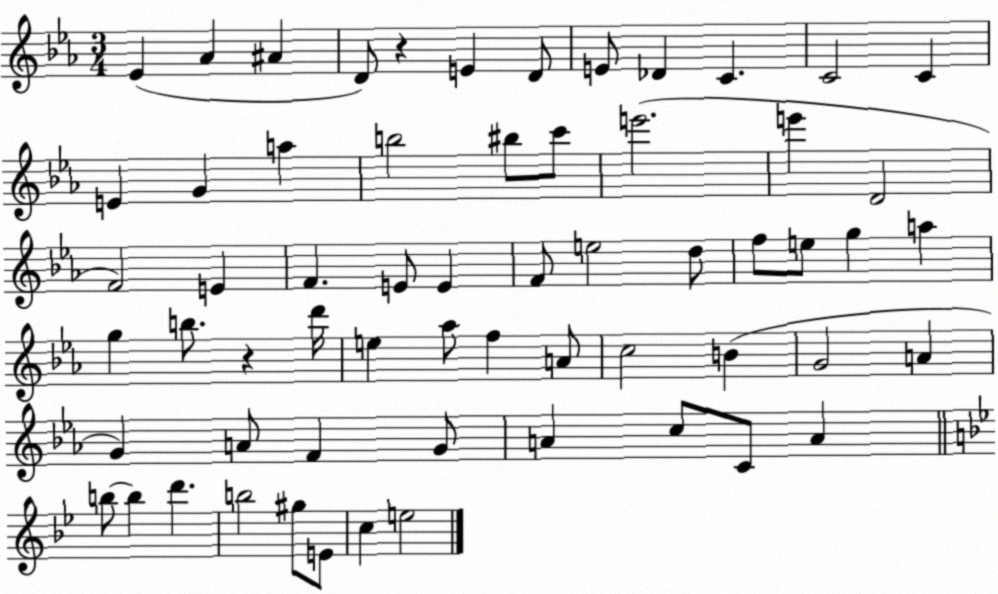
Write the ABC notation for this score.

X:1
T:
M:3/4
L:1/8
K:Eb
(E2 A2 ^A2 | D) z2 =E2 D | =E _D2 C3 | C4 C2 |
=E2 G2 =a2 | =b4 ^b c' | (=e'6 | =e'2 D4 |
F4) =E2 | F3 =E =E2 | F =e4 d | f =e g2 =a2 |
g2 =b3/2 z2 d'/2 | =e2 a f2 =A | c4 (=B2 | G4 =A2 |
G2) =A F2 G | =A2 c C =A2 ||
K:Gm
=b- =b2 d'3 | =b4 ^g =E | c2 =e4 |]